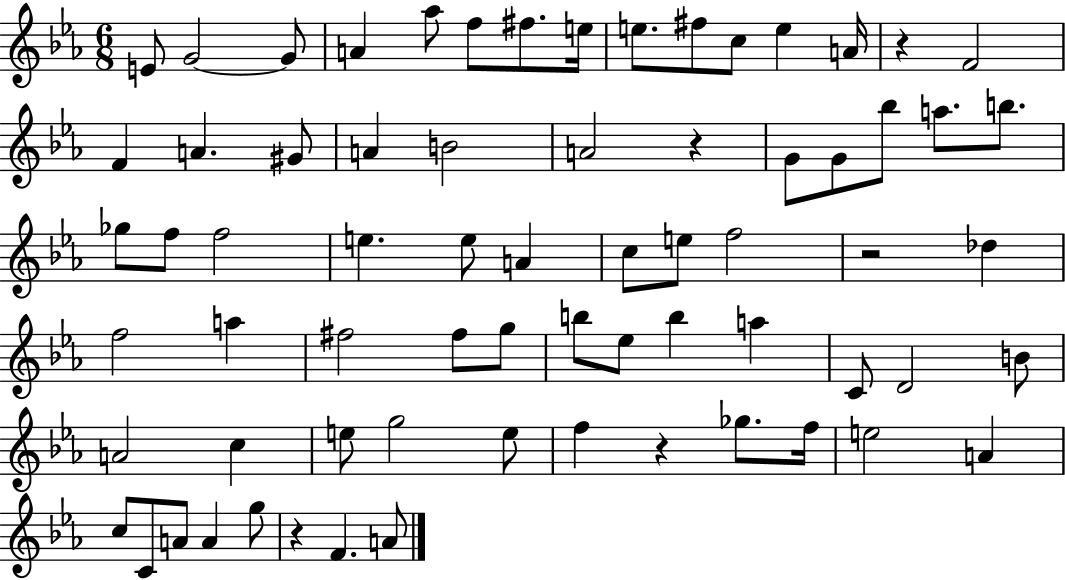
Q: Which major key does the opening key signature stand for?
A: Eb major